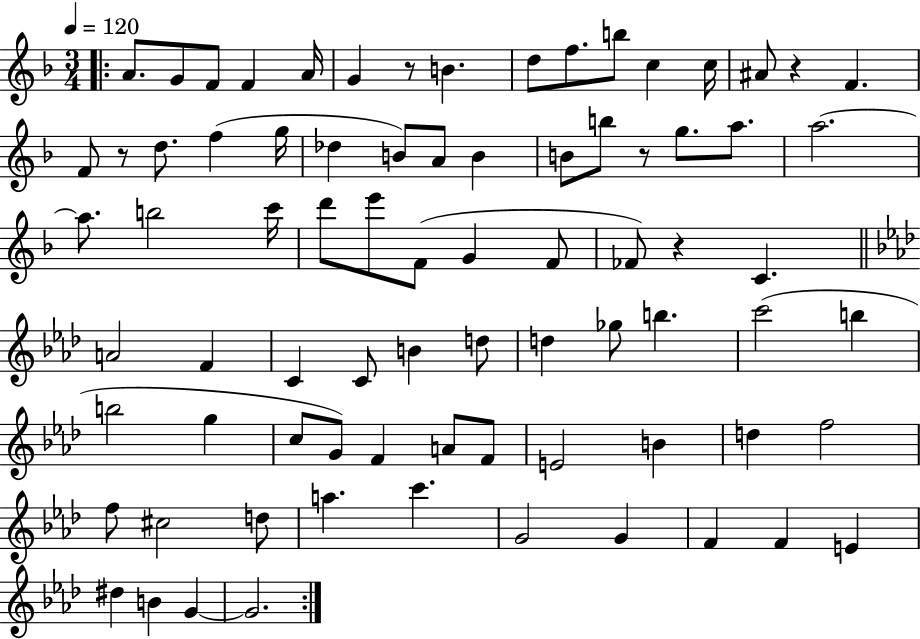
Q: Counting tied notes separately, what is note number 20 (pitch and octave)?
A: B4